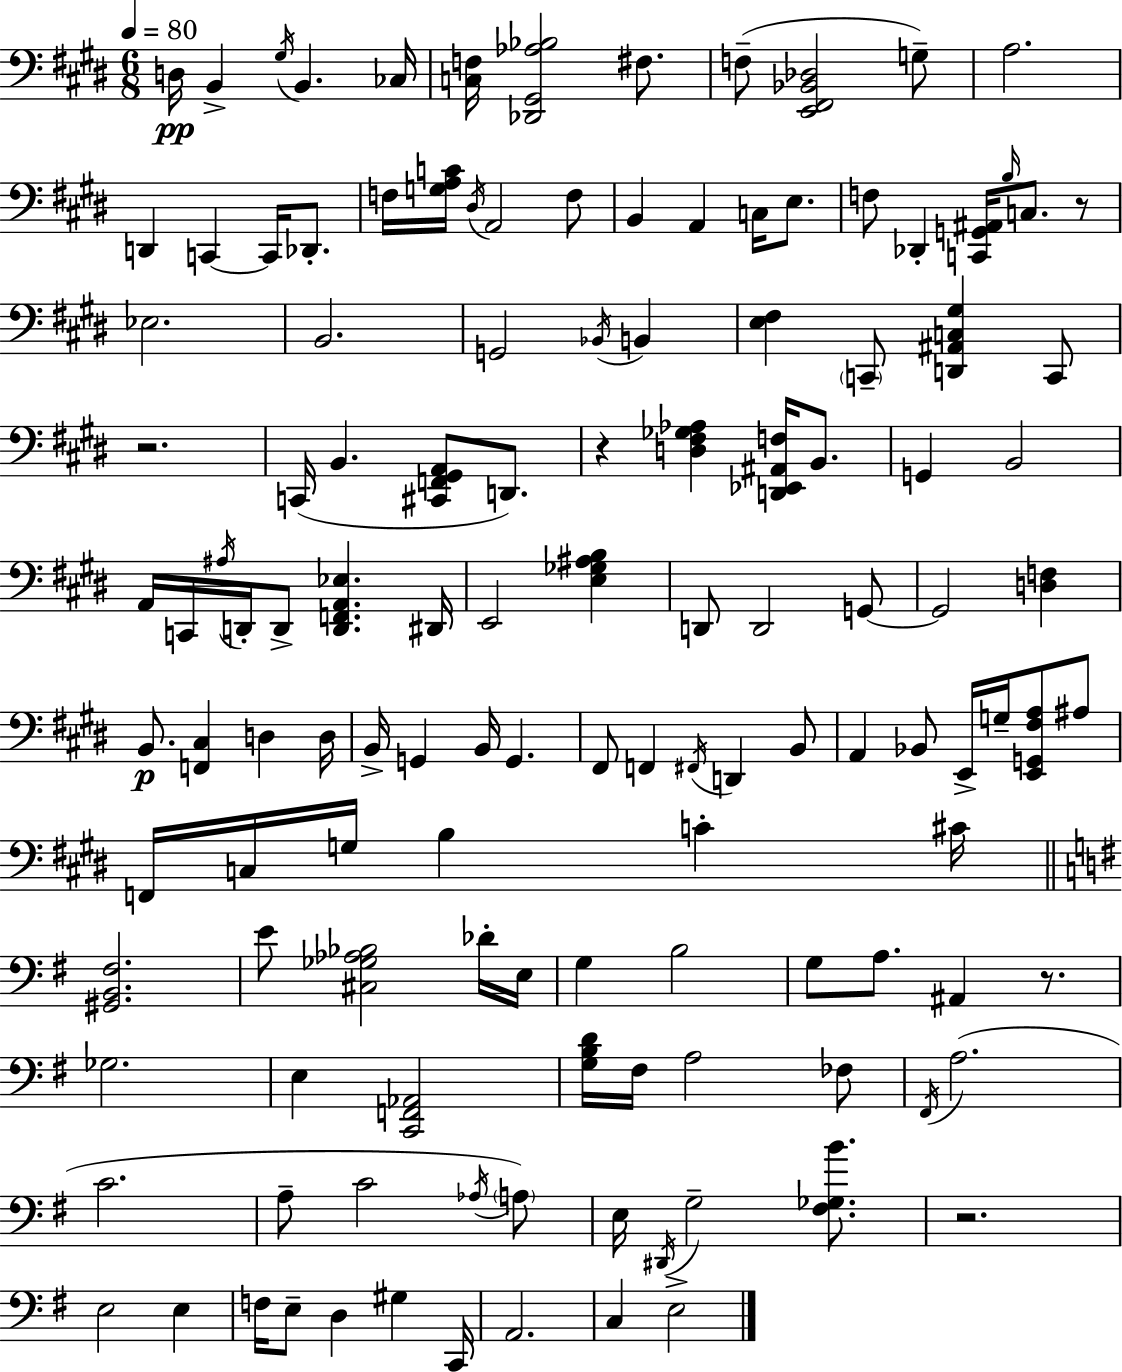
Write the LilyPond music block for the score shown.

{
  \clef bass
  \numericTimeSignature
  \time 6/8
  \key e \major
  \tempo 4 = 80
  d16\pp b,4-> \acciaccatura { gis16 } b,4. ces16 | <c f>16 <des, gis, aes bes>2 fis8. | f8--( <e, fis, bes, des>2 g8--) | a2. | \break d,4 c,4~ c,16 des,8.-. | f16 <g a c'>16 \acciaccatura { dis16 } a,2 f8 | b,4 a,4 c16 e8. | f8 des,4-. <c, g, ais,>16 \grace { b16 } c8. r8 | \break ees2. | b,2. | g,2 \acciaccatura { bes,16 } b,4 | <e fis>4 \parenthesize c,8-- <d, ais, c gis>4 c,8 | \break r2. | c,16( b,4. <cis, f, gis, a,>8 d,8.) | r4 <d fis ges aes>4 <d, ees, ais, f>16 b,8. | g,4 b,2 | \break a,16 c,16 \acciaccatura { ais16 } d,16-. d,8-> <d, f, a, ees>4. dis,16 | e,2 <e ges ais b>4 | d,8 d,2 g,8~ | g,2 <d f>4 | \break b,8.\p <f, cis>4 d4 d16 | b,16-> g,4 b,16 g,4. | fis,8 f,4 \acciaccatura { fis,16 } d,4 b,8 | a,4 bes,8 e,16-> g16-- <e, g, fis a>8 ais8 | \break f,16 c16 g16 b4 c'4-. cis'16 | \bar "||" \break \key e \minor <gis, b, fis>2. | e'8 <cis ges aes bes>2 des'16-. e16 | g4 b2 | g8 a8. ais,4 r8. | \break ges2. | e4 <c, f, aes,>2 | <g b d'>16 fis16 a2 fes8 | \acciaccatura { fis,16 }( a2. | \break c'2. | a8-- c'2 \acciaccatura { aes16 }) \parenthesize a8 | e16 \acciaccatura { dis,16 } g2-- <fis ges b'>8. | r2. | \break e2 e4 | f16 e8-- d4 gis4 c,16 | a,2. | c4 e2-> | \break \bar "|."
}